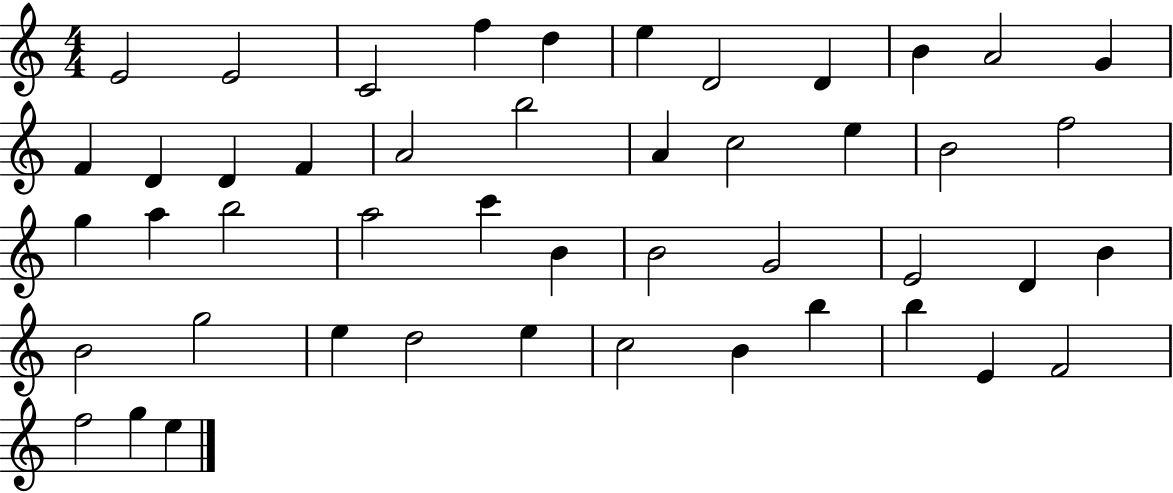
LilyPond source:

{
  \clef treble
  \numericTimeSignature
  \time 4/4
  \key c \major
  e'2 e'2 | c'2 f''4 d''4 | e''4 d'2 d'4 | b'4 a'2 g'4 | \break f'4 d'4 d'4 f'4 | a'2 b''2 | a'4 c''2 e''4 | b'2 f''2 | \break g''4 a''4 b''2 | a''2 c'''4 b'4 | b'2 g'2 | e'2 d'4 b'4 | \break b'2 g''2 | e''4 d''2 e''4 | c''2 b'4 b''4 | b''4 e'4 f'2 | \break f''2 g''4 e''4 | \bar "|."
}